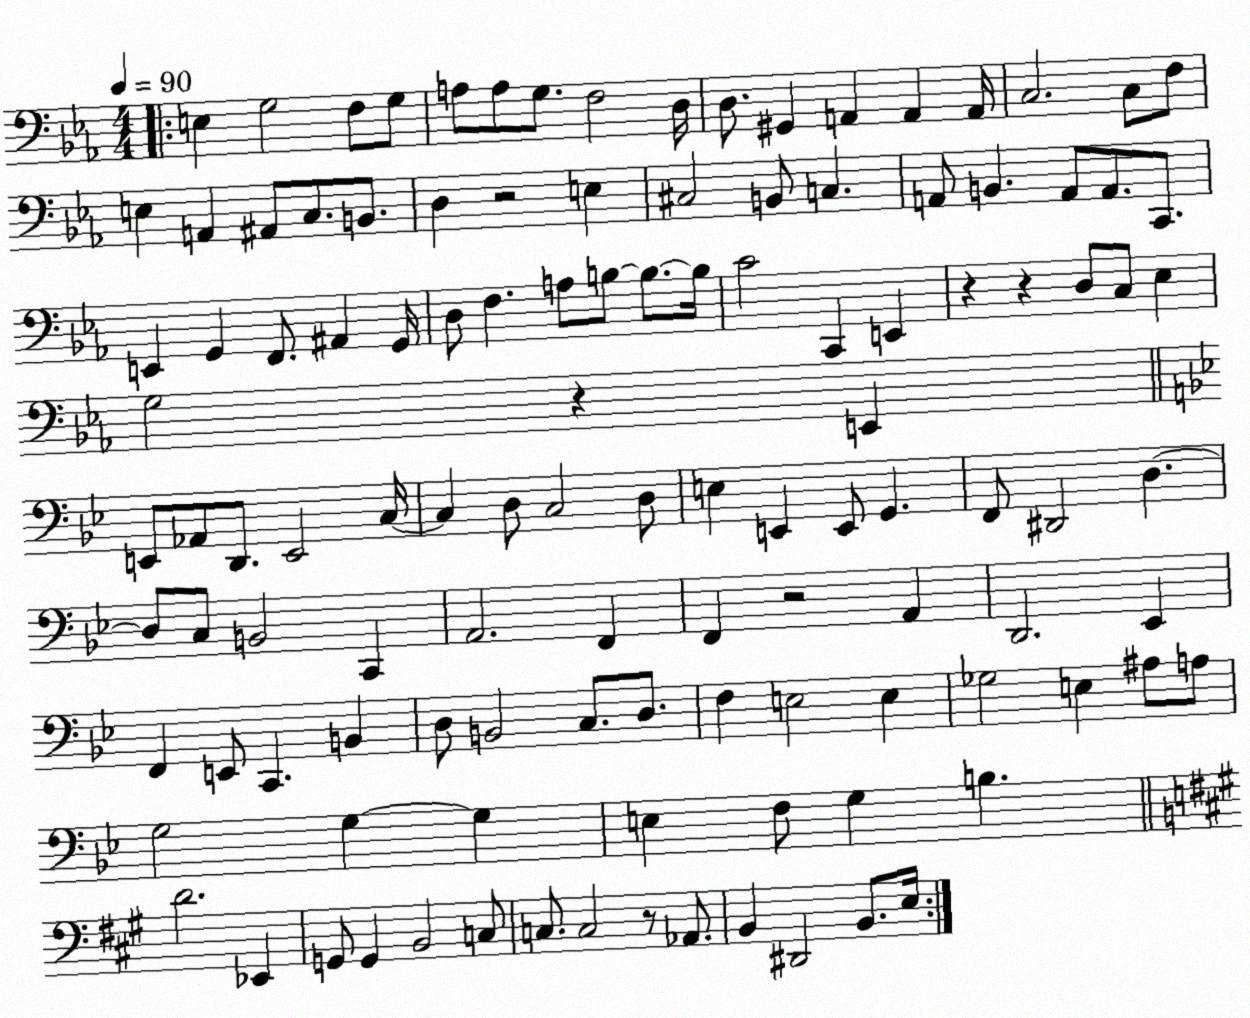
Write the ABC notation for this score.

X:1
T:
M:4/4
L:1/8
Q:1/4=90
K:Eb clef=bass
|: =E,2 G,4 F, G, | =A, =A, G,3/2 F,4 D,/2 | D,3/2 ^G,,2 =A,,2 =A,,2 =A,,/2 | C,6 C, F, |
=E,2 =A,,2 ^A,, C,3/2 =B,,3/2 | D,2 z4 =E,2 | ^C,4 =B,, =C,3 | =A,, =B,,3 =A,, =A,,3/2 C,,3/2 |
=E,,2 G,,2 F,,3/2 ^A,,2 G,,/2 | D, F,3 =A, =B,- =B,3/2- =B,/2 | C4 C,,2 =E,,2 | z2 z2 D, C, E,2 |
G,4 z2 =E,,2 ||
K:Bb clef=bass
=E,, _A,, D,,3/2 =E,,4 C,/2- | C,2 D, C,4 D, | =E,2 =E,,2 =E,, G,,3 | F,, ^D,,4 =D,3- |
D, C, =B,,4 C,,2 | A,,6 F,,2 | F,,2 z4 A,,2 | D,,6 E,,2 |
F,,2 =E,, C,,3 =B,,2 | D, =B,,4 C,3/2 D,3/2 | F,2 =E,4 =E,2 | _G,4 =E,2 ^A, =A, |
G,4 G,2- G,2 | =E,2 F, G,2 =B,3 ||
K:A clef=bass
D6 _E,,2 | =G,, =G,,2 B,,4 =C, | =C,3/2 =C,4 z _A,,3/2 | B,,2 ^D,,4 B,,3/2 E,/2 :|